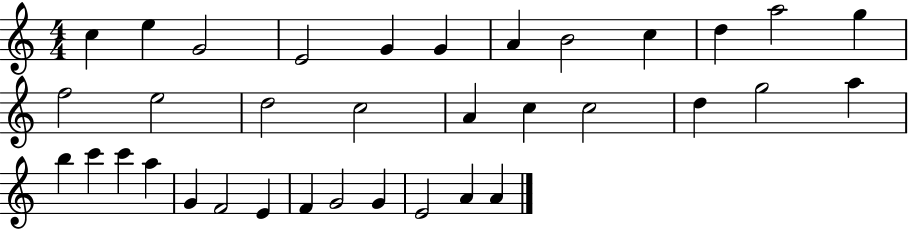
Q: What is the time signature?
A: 4/4